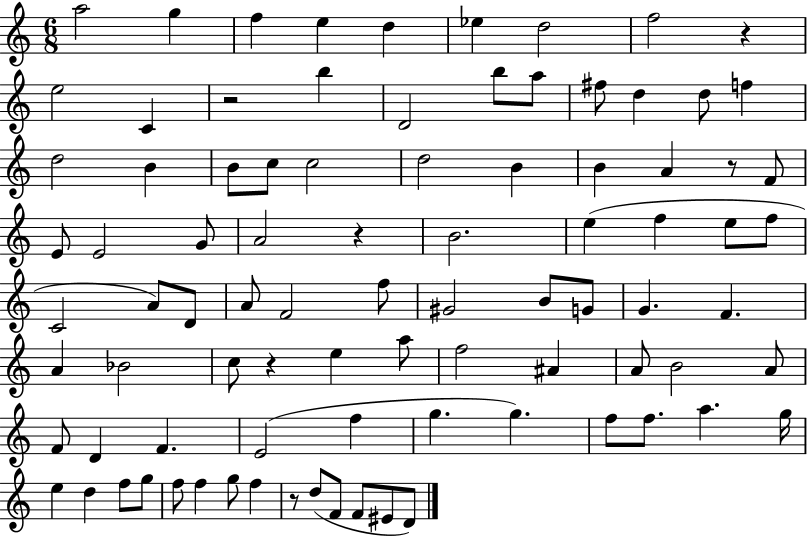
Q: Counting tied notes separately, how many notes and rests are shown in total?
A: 88